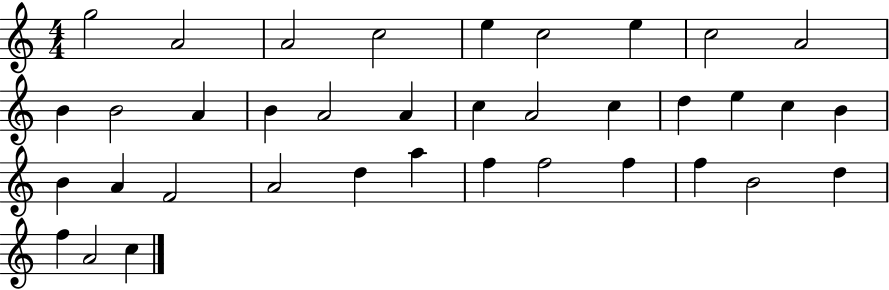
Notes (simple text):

G5/h A4/h A4/h C5/h E5/q C5/h E5/q C5/h A4/h B4/q B4/h A4/q B4/q A4/h A4/q C5/q A4/h C5/q D5/q E5/q C5/q B4/q B4/q A4/q F4/h A4/h D5/q A5/q F5/q F5/h F5/q F5/q B4/h D5/q F5/q A4/h C5/q